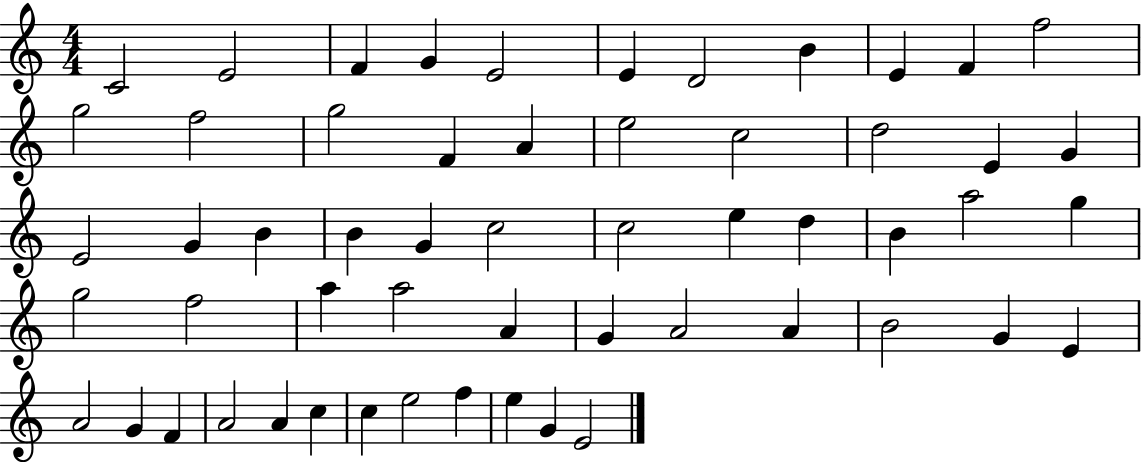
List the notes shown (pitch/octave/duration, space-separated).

C4/h E4/h F4/q G4/q E4/h E4/q D4/h B4/q E4/q F4/q F5/h G5/h F5/h G5/h F4/q A4/q E5/h C5/h D5/h E4/q G4/q E4/h G4/q B4/q B4/q G4/q C5/h C5/h E5/q D5/q B4/q A5/h G5/q G5/h F5/h A5/q A5/h A4/q G4/q A4/h A4/q B4/h G4/q E4/q A4/h G4/q F4/q A4/h A4/q C5/q C5/q E5/h F5/q E5/q G4/q E4/h